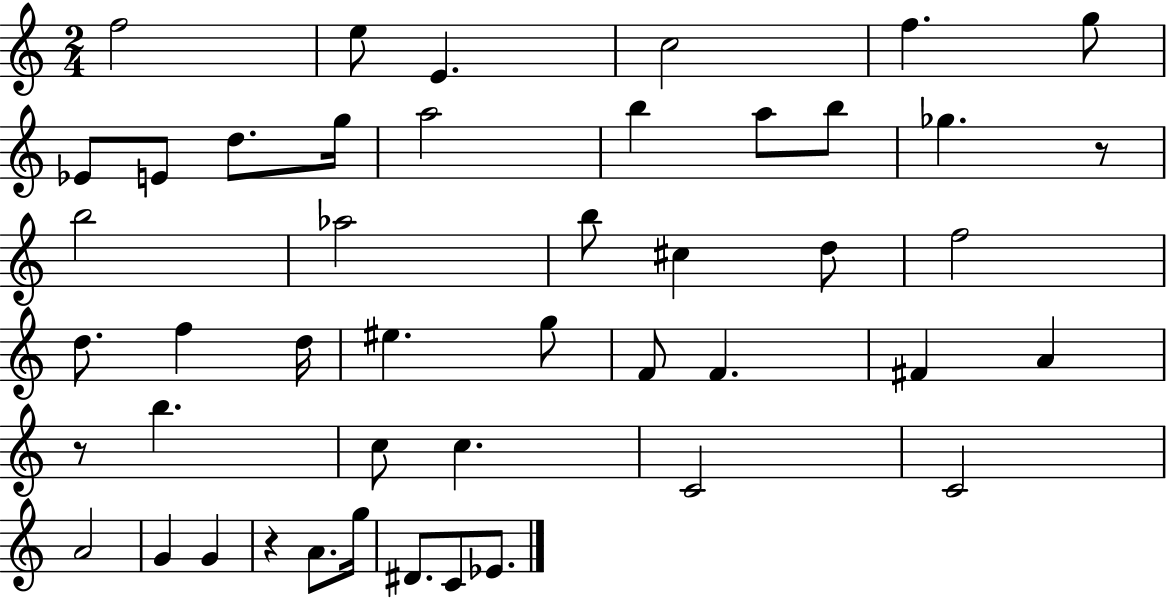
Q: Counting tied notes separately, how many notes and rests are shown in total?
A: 46